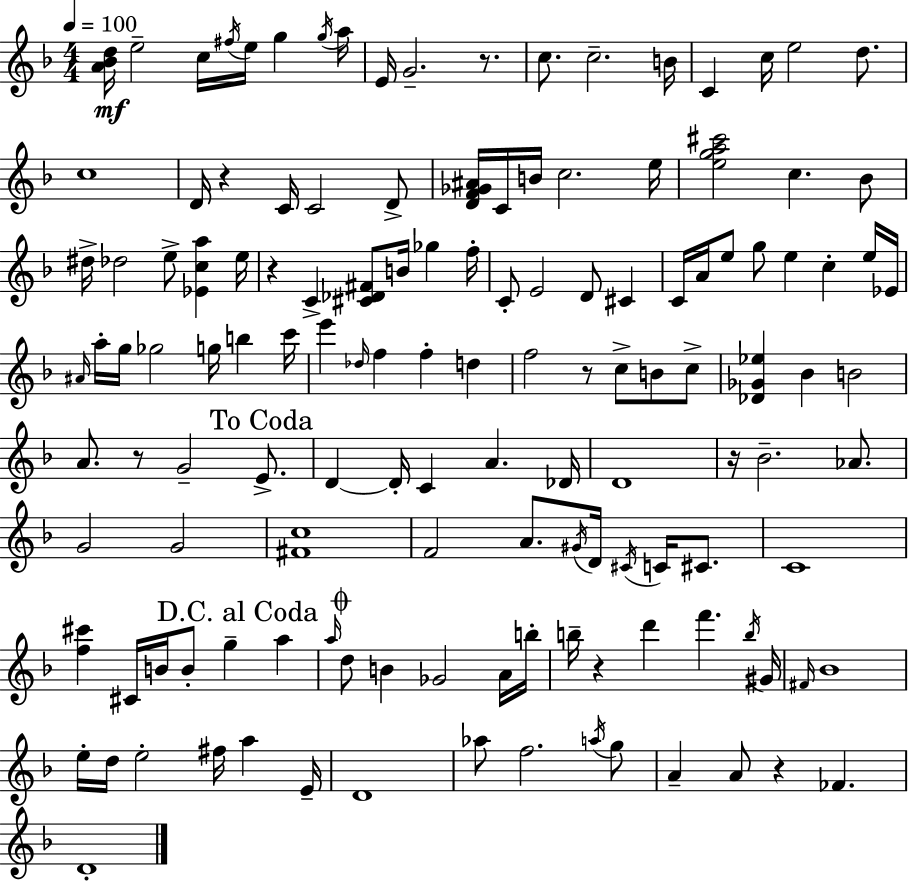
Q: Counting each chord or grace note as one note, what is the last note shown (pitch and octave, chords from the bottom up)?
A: D4